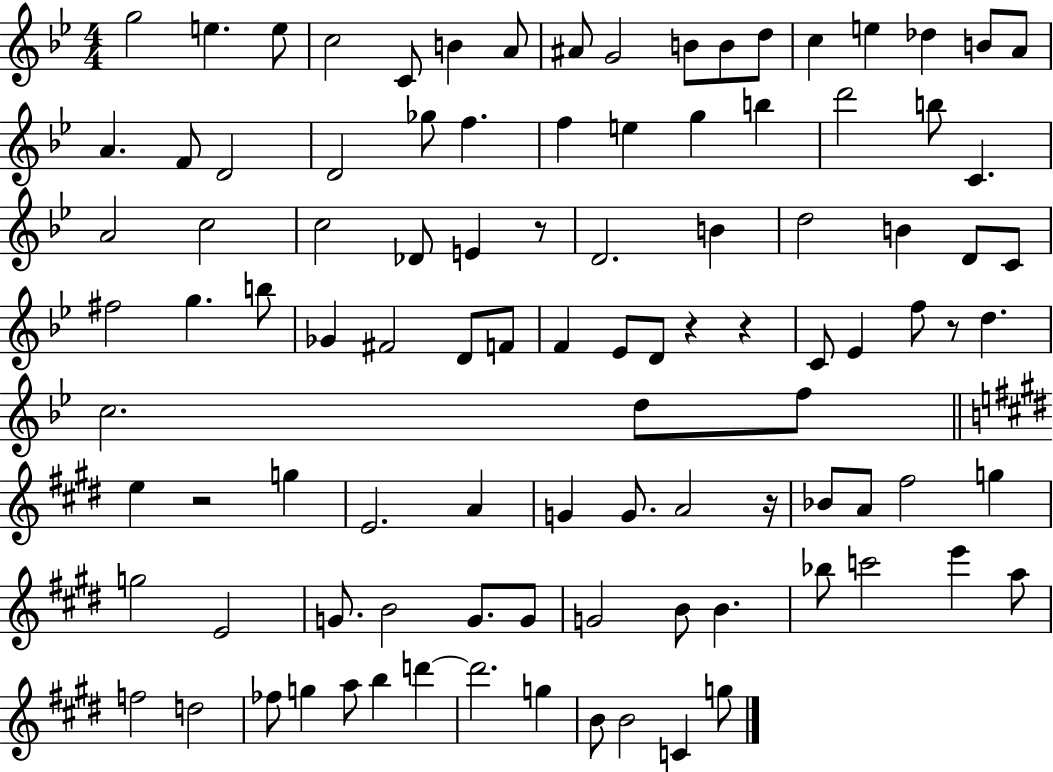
G5/h E5/q. E5/e C5/h C4/e B4/q A4/e A#4/e G4/h B4/e B4/e D5/e C5/q E5/q Db5/q B4/e A4/e A4/q. F4/e D4/h D4/h Gb5/e F5/q. F5/q E5/q G5/q B5/q D6/h B5/e C4/q. A4/h C5/h C5/h Db4/e E4/q R/e D4/h. B4/q D5/h B4/q D4/e C4/e F#5/h G5/q. B5/e Gb4/q F#4/h D4/e F4/e F4/q Eb4/e D4/e R/q R/q C4/e Eb4/q F5/e R/e D5/q. C5/h. D5/e F5/e E5/q R/h G5/q E4/h. A4/q G4/q G4/e. A4/h R/s Bb4/e A4/e F#5/h G5/q G5/h E4/h G4/e. B4/h G4/e. G4/e G4/h B4/e B4/q. Bb5/e C6/h E6/q A5/e F5/h D5/h Fb5/e G5/q A5/e B5/q D6/q D6/h. G5/q B4/e B4/h C4/q G5/e